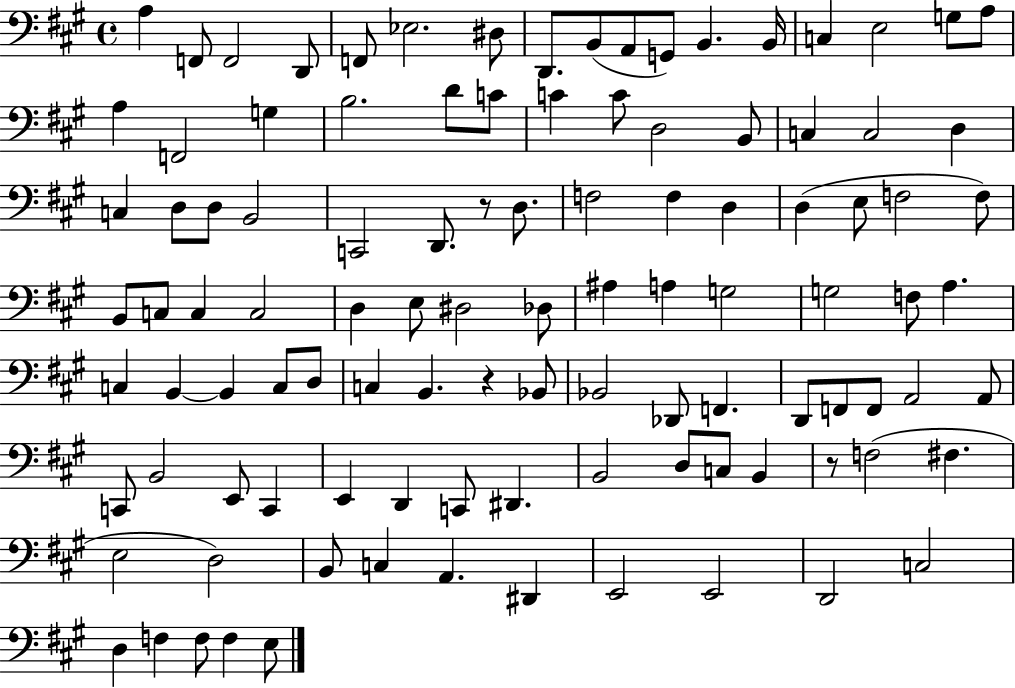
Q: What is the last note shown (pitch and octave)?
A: E3